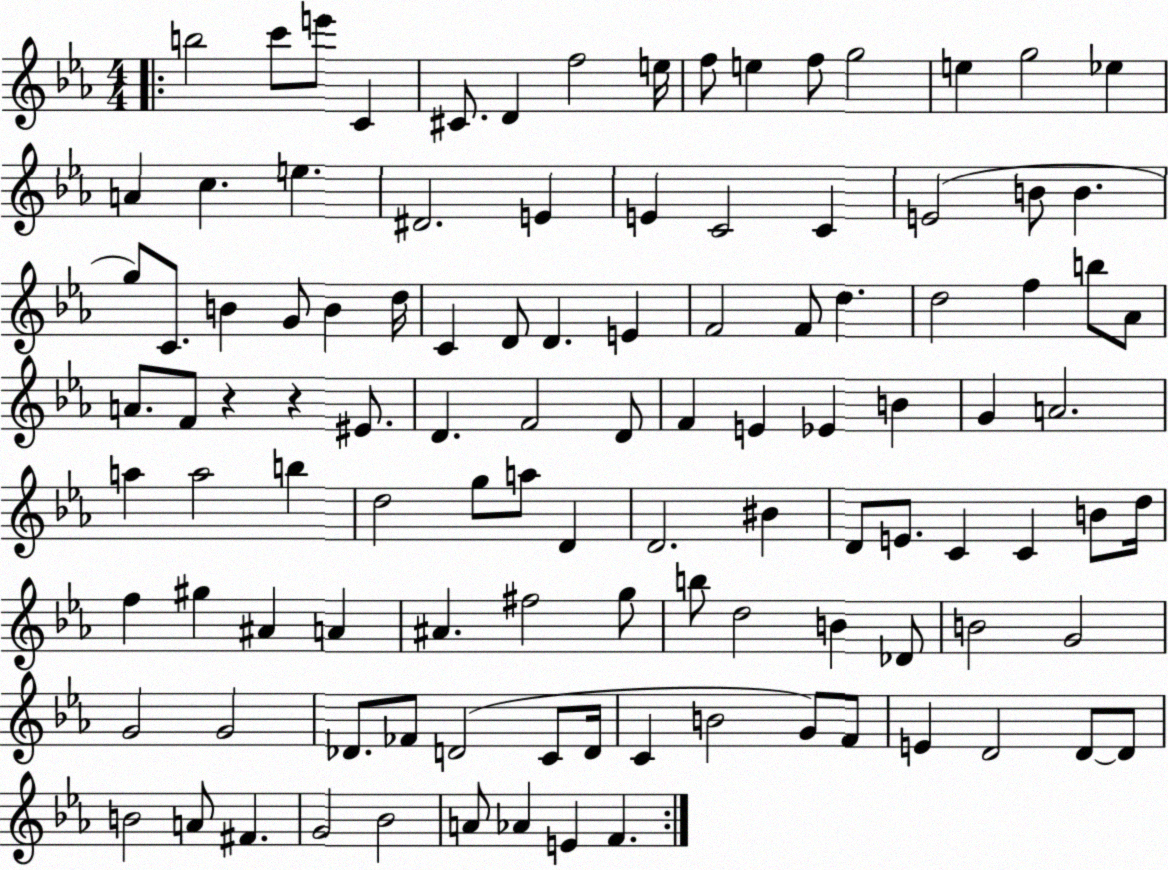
X:1
T:
M:4/4
L:1/8
K:Eb
|: =b4 c' =e' C2 | ^C3/2 D2 f4 =e/2 | f =e2 f g4 | =e2 g4 _e2 |
=A2 c3 =e3 | ^D6 =E2 | =E2 C4 C2 | (=E4 =B =B3 |
g) C3/2 =B2 G =B2 d/2 | C2 D D3 =E2 | F4 F d3 | d4 f2 =b A |
=A3/2 F z2 z2 ^E3/2 | D3 F4 D | F2 =E2 _E2 =B2 | G2 =A6 |
=a2 =a4 =b2 | d4 g =a D2 | D6 ^B2 | D =E3/2 C2 C2 =B d/2 |
f2 ^g2 ^A2 =A2 | ^A3 ^f4 g | =b d4 =B2 _D | =B4 G4 |
G4 G4 | _D3/2 _F (=D4 C =D/2 | C2 =B4 G) F | =E2 D4 D- D |
=B4 =A ^F3 | G4 B4 | =A _A2 =E2 F3 :|